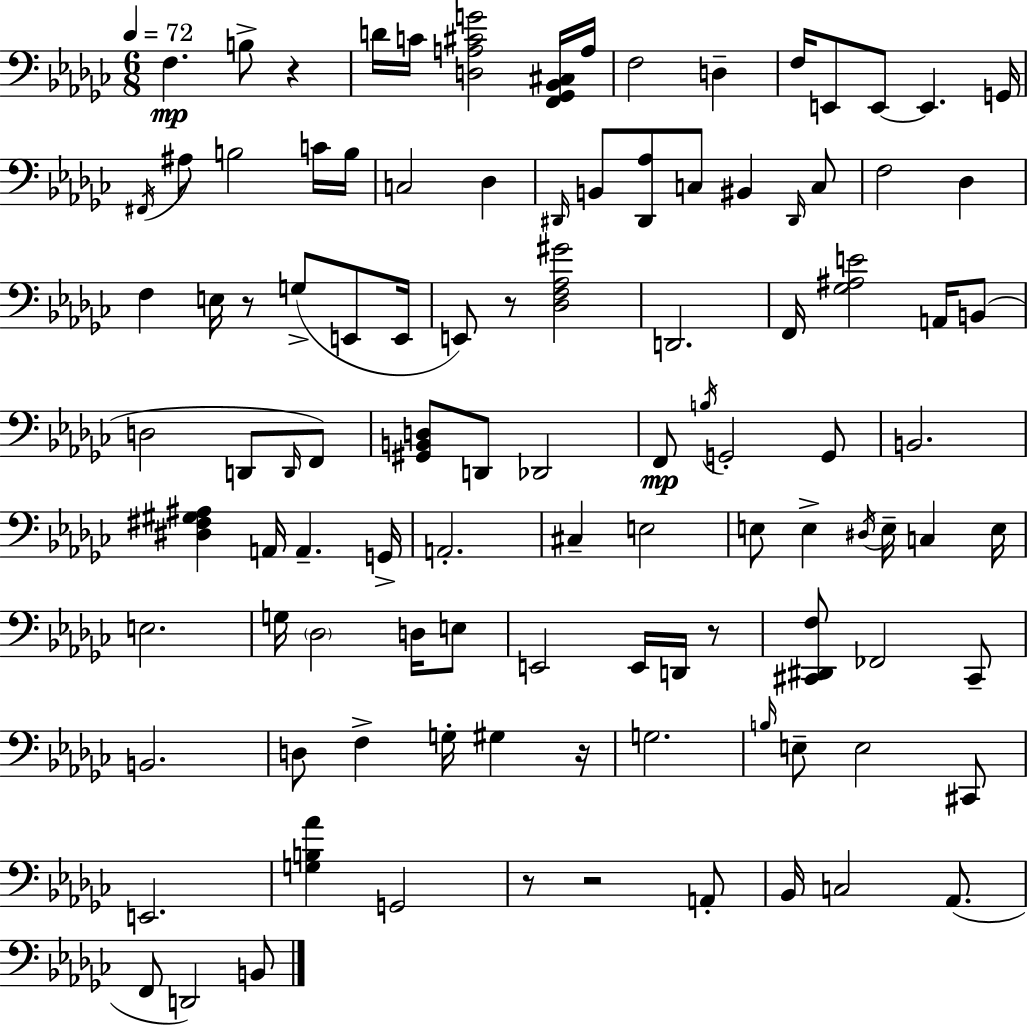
F3/q. B3/e R/q D4/s C4/s [D3,A3,C#4,G4]/h [F2,Gb2,Bb2,C#3]/s A3/s F3/h D3/q F3/s E2/e E2/e E2/q. G2/s {F#2/s} A#3/e B3/h C4/s B3/s C3/h Db3/q {D#2/s} B2/e [D#2,Ab3]/e C3/e B#2/q {D#2/s} C3/e F3/h Db3/q F3/q E3/s R/e G3/e E2/e E2/s E2/e R/e [Db3,F3,Ab3,G#4]/h D2/h. F2/s [Gb3,A#3,E4]/h A2/s B2/e D3/h D2/e {D2/s} F2/e [G#2,B2,D3]/e D2/e Db2/h F2/e {B3/s} G2/h G2/e B2/h. [D#3,F#3,G#3,A#3]/q A2/s A2/q. G2/s A2/h. C#3/q E3/h E3/e E3/q {D#3/s} E3/s C3/q E3/s E3/h. G3/s Db3/h D3/s E3/e E2/h E2/s D2/s R/e [C#2,D#2,F3]/e Fb2/h C#2/e B2/h. D3/e F3/q G3/s G#3/q R/s G3/h. {B3/s} E3/e E3/h C#2/e E2/h. [G3,B3,Ab4]/q G2/h R/e R/h A2/e Bb2/s C3/h Ab2/e. F2/e D2/h B2/e